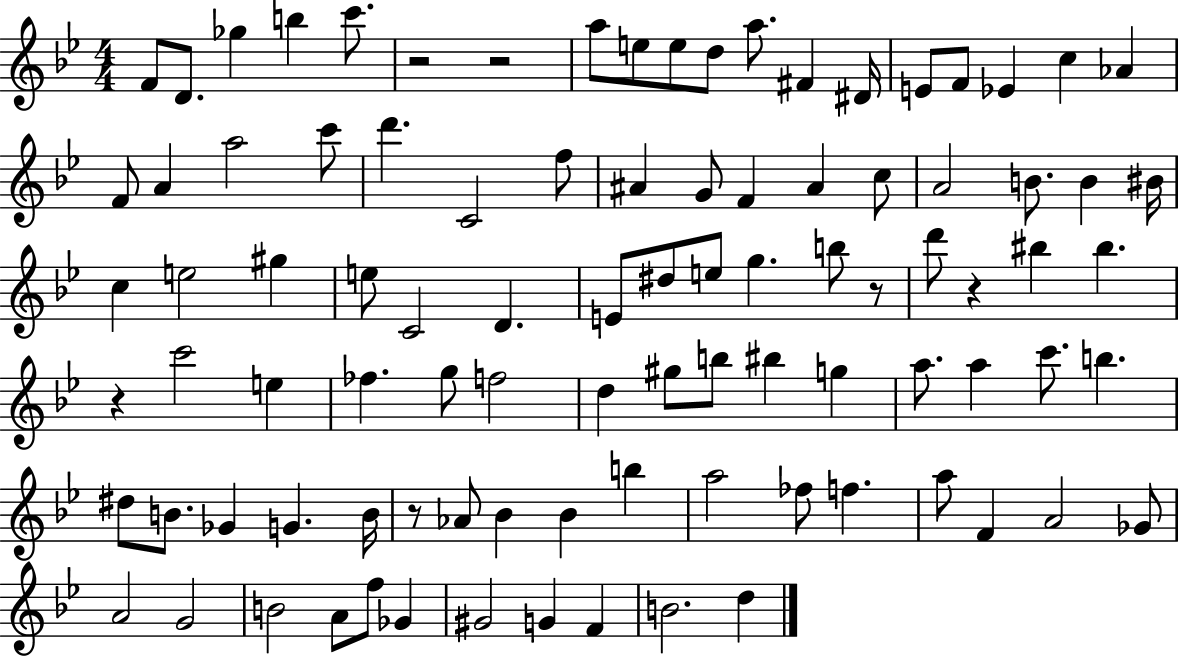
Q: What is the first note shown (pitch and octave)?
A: F4